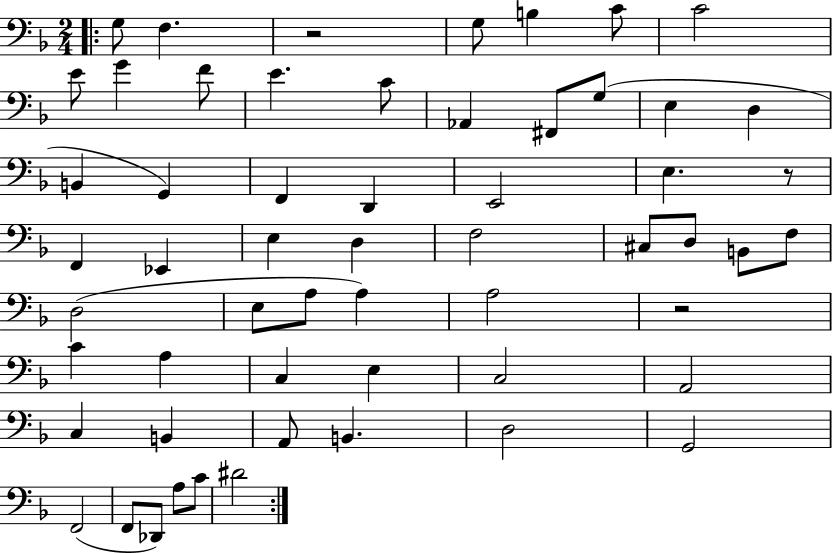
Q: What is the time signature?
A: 2/4